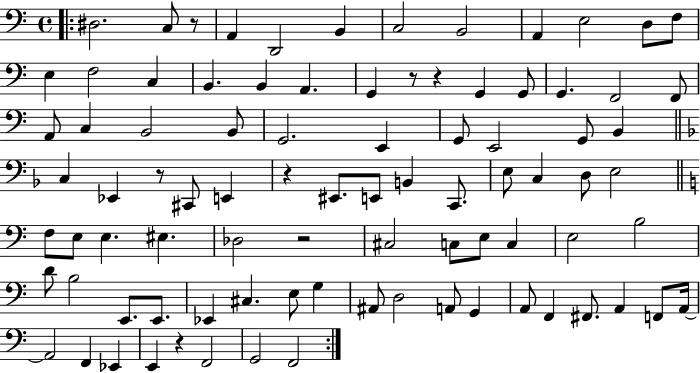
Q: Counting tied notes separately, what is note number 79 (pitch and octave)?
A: F2